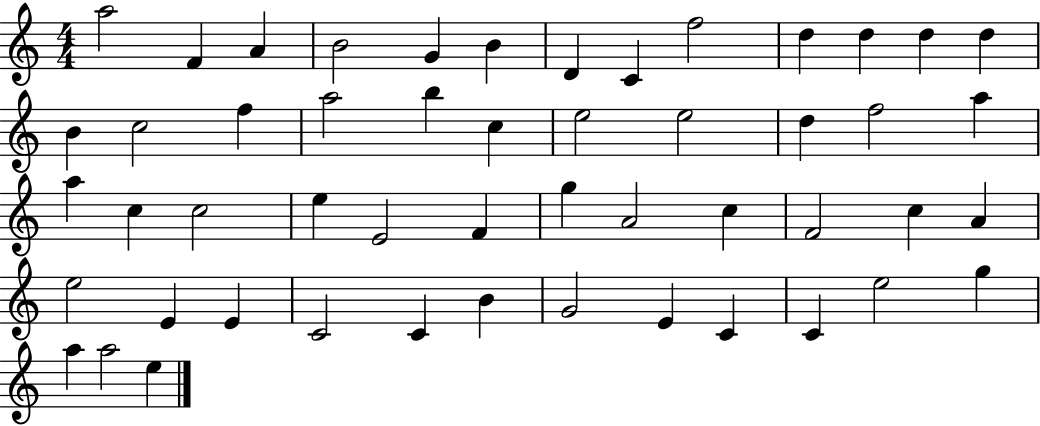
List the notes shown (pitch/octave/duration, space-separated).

A5/h F4/q A4/q B4/h G4/q B4/q D4/q C4/q F5/h D5/q D5/q D5/q D5/q B4/q C5/h F5/q A5/h B5/q C5/q E5/h E5/h D5/q F5/h A5/q A5/q C5/q C5/h E5/q E4/h F4/q G5/q A4/h C5/q F4/h C5/q A4/q E5/h E4/q E4/q C4/h C4/q B4/q G4/h E4/q C4/q C4/q E5/h G5/q A5/q A5/h E5/q